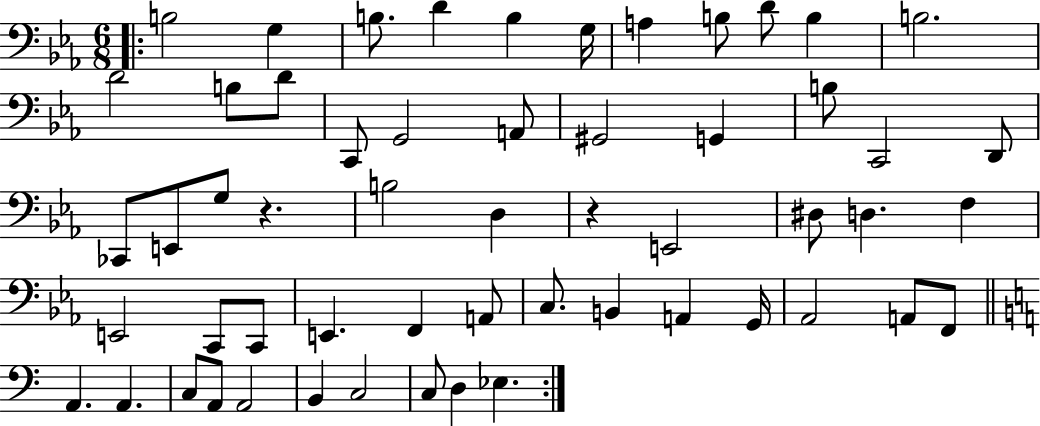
X:1
T:
M:6/8
L:1/8
K:Eb clef=bass
|: =B,4 G,2 | =B,3/2 D2 =B,2 G,/2 | =A,2 =B, D =B,2 | =B,6 |
D4 =B, D | C,, G,,4 =A,, | ^G,,4 =G,,2 | =B, C,,4 D,, |
_C,, =E,, G, z3 | =B,4 D,2 | z2 =E,,4 | ^D, =D,3 F,2 |
=E,,4 C,, C,, | =E,,3 F,,2 =A,, | C,3/2 =B,,2 =A,,2 G,,/2 | A,,4 =A,, F,, ||
K:Am clef=bass
A,,3 A,,3 | C, A,, A,,4 | B,,2 C,4 | C, D,2 _E,3 :|